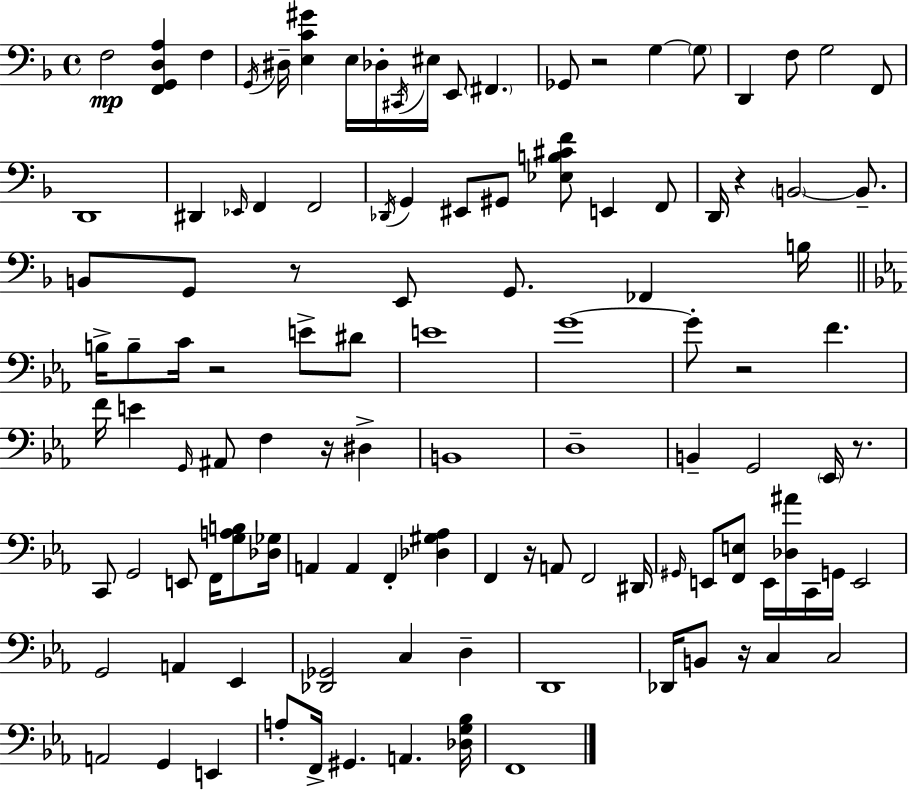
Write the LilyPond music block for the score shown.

{
  \clef bass
  \time 4/4
  \defaultTimeSignature
  \key f \major
  f2\mp <f, g, d a>4 f4 | \acciaccatura { g,16 } dis16-- <e c' gis'>4 e16 des16-. \acciaccatura { cis,16 } eis16 e,8 \parenthesize fis,4. | ges,8 r2 g4~ \parenthesize g8 | d,4 f8 g2 f,8 | \break d,1 | dis,4 \grace { ees,16 } f,4 f,2 | \acciaccatura { des,16 } g,4 eis,8 gis,8 <ees b cis' f'>8 e,4 f,8 | d,16 r4 \parenthesize b,2~ b,8.-- | \break b,8 g,8 r8 e,8 g,8. fes,4 b16 | \bar "||" \break \key ees \major b16-> b8-- c'16 r2 e'8-> dis'8 | e'1 | g'1~ | g'8-. r2 f'4. | \break f'16 e'4 \grace { g,16 } ais,8 f4 r16 dis4-> | b,1 | d1-- | b,4-- g,2 \parenthesize ees,16 r8. | \break c,8 g,2 e,8 f,16 <g a b>8 <des ges>16 | a,4 a,4 f,4-. <des gis aes>4 | f,4 r16 a,8 f,2 dis,16 | \grace { gis,16 } e,8 <f, e>8 e,16 <des ais'>16 c,16 g,16 e,2 | \break g,2 a,4 ees,4 | <des, ges,>2 c4 d4-- | d,1 | des,16 b,8 r16 c4 c2 | \break a,2 g,4 e,4 | a8-. f,16-> gis,4. a,4. <des g bes>16 | f,1 | \bar "|."
}